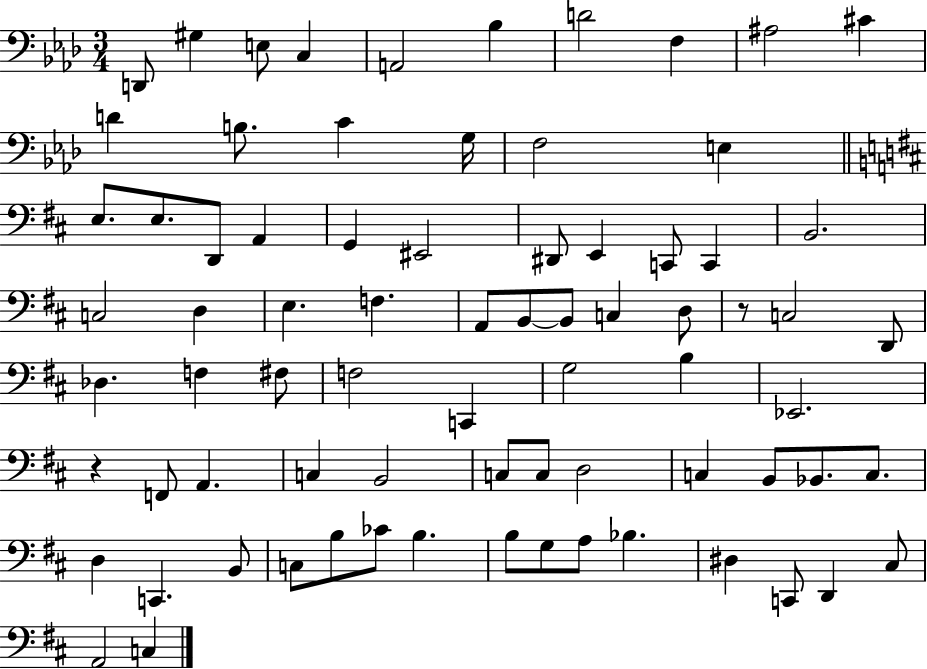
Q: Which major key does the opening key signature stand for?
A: Ab major